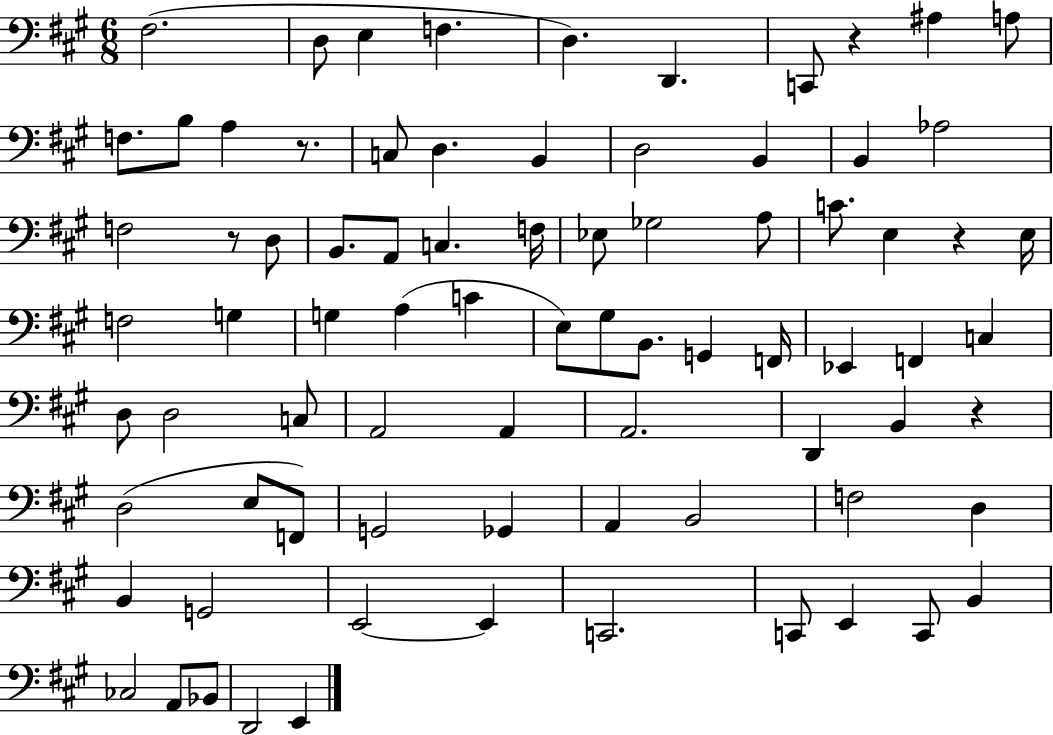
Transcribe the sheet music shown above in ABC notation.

X:1
T:
M:6/8
L:1/8
K:A clef=bass
(F,6 | D, E,2 =F,3 | D,3) D,,3 | =C,, z2 ^A,2 =A, |
=F,3/2 B, A,2 z3/2 | =C, D,3 B,,2 | D,4 B,,2 | B,,2 _A,4 |
=F,4 z D, | B,,3/2 A,, =C,3 =F,/2 | _E, _G,4 A, | =C3/2 E,2 z2 E,/2 |
=F,4 =G,2 | =G,2 (A,2 =C2 | E,) G, B,,3/2 =G,,2 =F,,/2 | _E,,2 =F,,2 =C,2 |
D, D,4 =C, | A,,4 A,,2 | A,,6 | D,,2 B,,2 z2 |
(D,4 E, =F,,) | =G,,4 _G,,2 | A,,2 B,,4 | =F,4 D,2 |
B,,2 =G,,4 | E,,4- E,,2 | =C,,6 | =C,, E,,2 =C,, B,,2 |
_C,4 A,, _B,, | D,,4 E,,2 |]